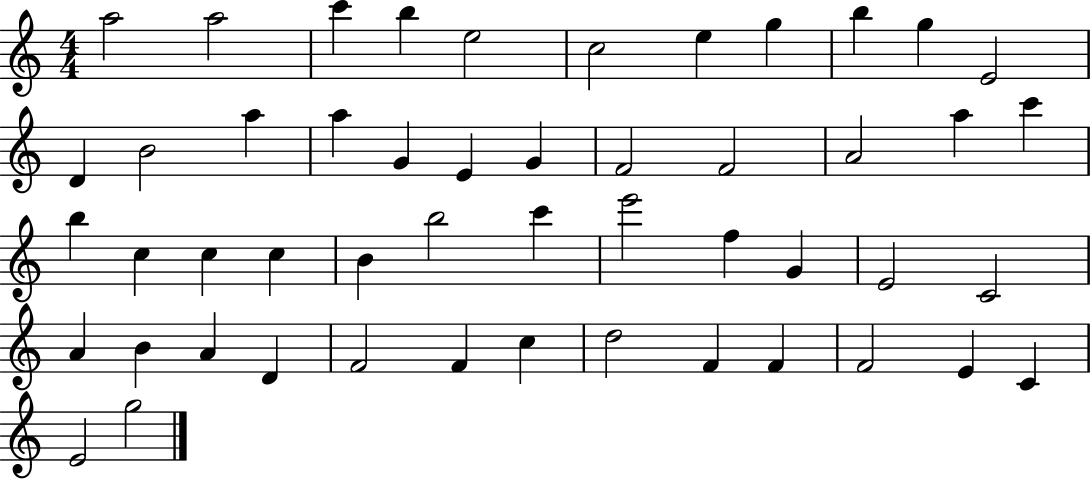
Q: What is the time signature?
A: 4/4